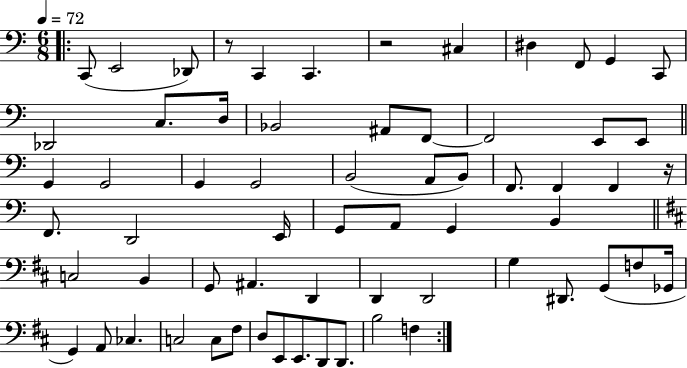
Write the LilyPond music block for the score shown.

{
  \clef bass
  \numericTimeSignature
  \time 6/8
  \key c \major
  \tempo 4 = 72
  \repeat volta 2 { \bar ".|:" c,8( e,2 des,8) | r8 c,4 c,4. | r2 cis4 | dis4 f,8 g,4 c,8 | \break des,2 c8. d16 | bes,2 ais,8 f,8~ | f,2 e,8 e,8 | \bar "||" \break \key c \major g,4 g,2 | g,4 g,2 | b,2( a,8 b,8) | f,8. f,4 f,4 r16 | \break f,8. d,2 e,16 | g,8 a,8 g,4 b,4 | \bar "||" \break \key b \minor c2 b,4 | g,8 ais,4. d,4 | d,4 d,2 | g4 dis,8. g,8( f8 ges,16 | \break g,4) a,8 ces4. | c2 c8 fis8 | d8 e,8 e,8. d,8 d,8. | b2 f4 | \break }
}